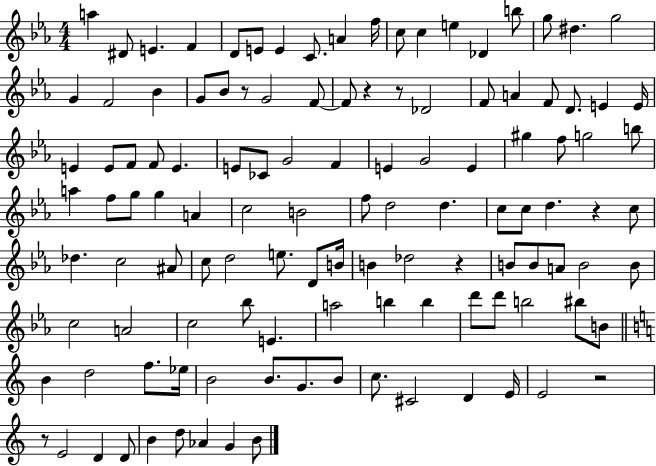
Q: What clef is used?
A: treble